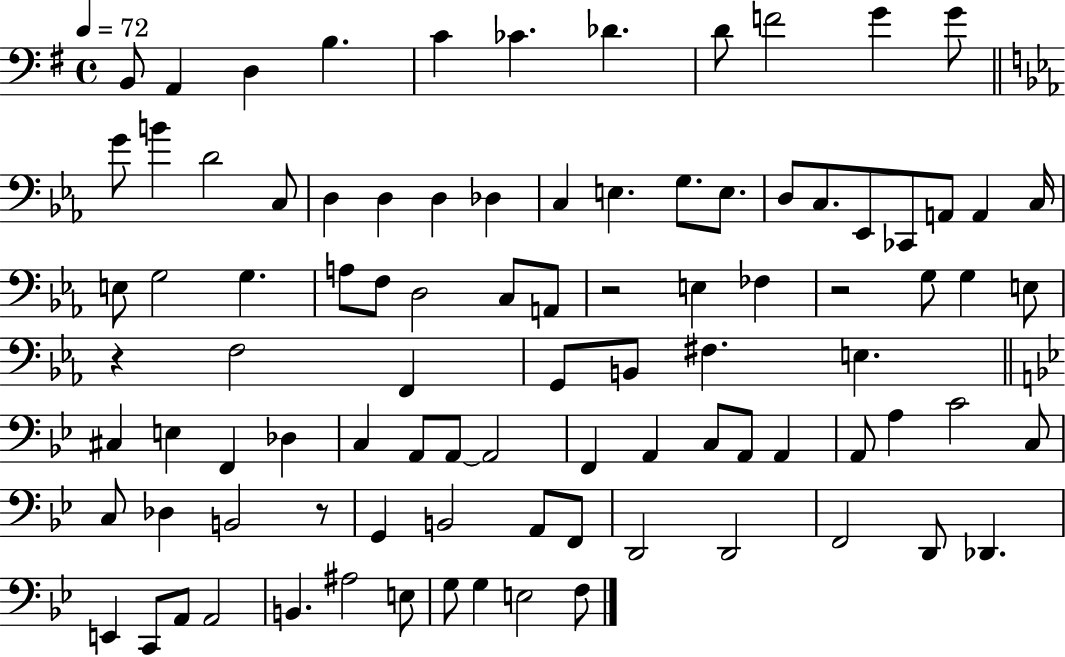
X:1
T:
M:C
L:1/8
Q:1/4=72
K:G clef=bass
B,, A,,2 D,2 B,3 | C2 _C3 _D3 | D =F4 G2 G ||
K:Eb clef=bass
G =B2 D4 C, | D,2 D,2 D,2 _D,2 | C,2 =E,3 G,3/2 =E,3/2 | D, C,3/2 E,, _C,, =A,, =A,,2 =C,/2 |
=E, G,4 G,3 | =A, F, D,4 C, =A,, | z4 =E,2 _F,2 | z4 G, G,2 =E, |
z2 F,4 F,,2 | G,, =B,, ^F,3 =E,3 ||
K:Gm clef=bass
^C,2 =E,2 F,,2 _D,2 | C,2 A,, A,,- A,,4 | F,,2 A,,2 C, A,, A,,2 | A,, A,2 C4 C, |
C, _D,2 =B,,4 z | G,,2 =B,,4 A,, F,, | D,,4 D,,4 | F,,4 D,, _D,,3 |
=E,,2 C,, A,, A,,4 | =B,,3 ^A,4 =E, | G, G,2 =E,4 F, |]